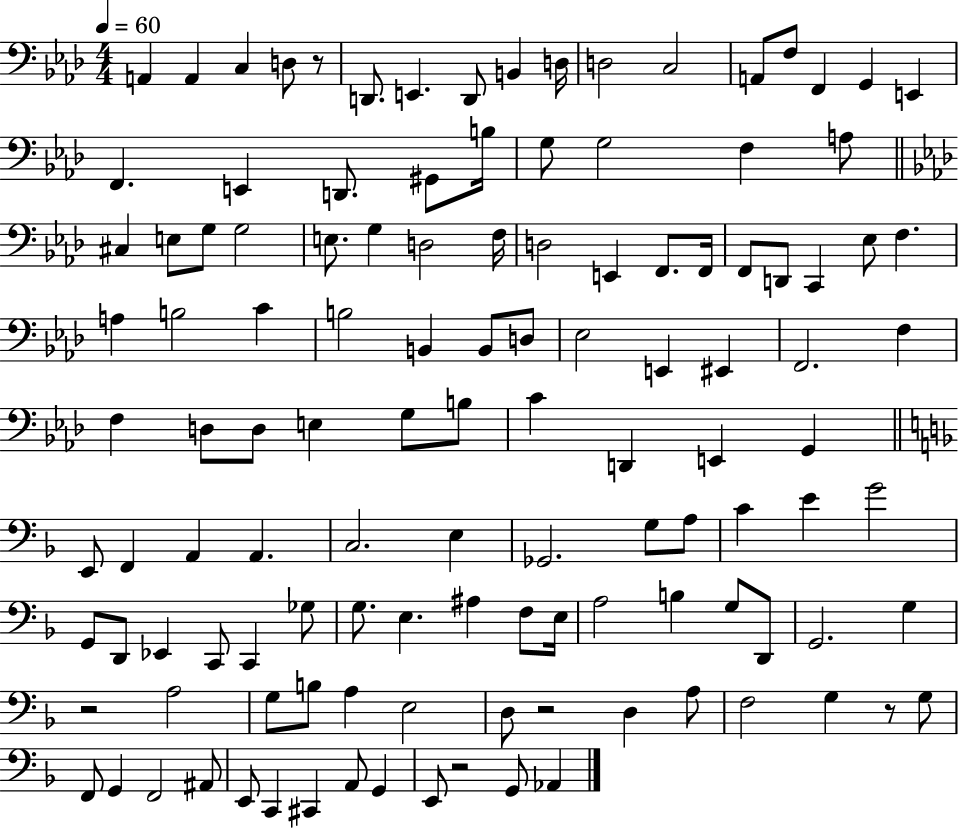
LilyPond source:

{
  \clef bass
  \numericTimeSignature
  \time 4/4
  \key aes \major
  \tempo 4 = 60
  a,4 a,4 c4 d8 r8 | d,8. e,4. d,8 b,4 d16 | d2 c2 | a,8 f8 f,4 g,4 e,4 | \break f,4. e,4 d,8. gis,8 b16 | g8 g2 f4 a8 | \bar "||" \break \key f \minor cis4 e8 g8 g2 | e8. g4 d2 f16 | d2 e,4 f,8. f,16 | f,8 d,8 c,4 ees8 f4. | \break a4 b2 c'4 | b2 b,4 b,8 d8 | ees2 e,4 eis,4 | f,2. f4 | \break f4 d8 d8 e4 g8 b8 | c'4 d,4 e,4 g,4 | \bar "||" \break \key d \minor e,8 f,4 a,4 a,4. | c2. e4 | ges,2. g8 a8 | c'4 e'4 g'2 | \break g,8 d,8 ees,4 c,8 c,4 ges8 | g8. e4. ais4 f8 e16 | a2 b4 g8 d,8 | g,2. g4 | \break r2 a2 | g8 b8 a4 e2 | d8 r2 d4 a8 | f2 g4 r8 g8 | \break f,8 g,4 f,2 ais,8 | e,8 c,4 cis,4 a,8 g,4 | e,8 r2 g,8 aes,4 | \bar "|."
}